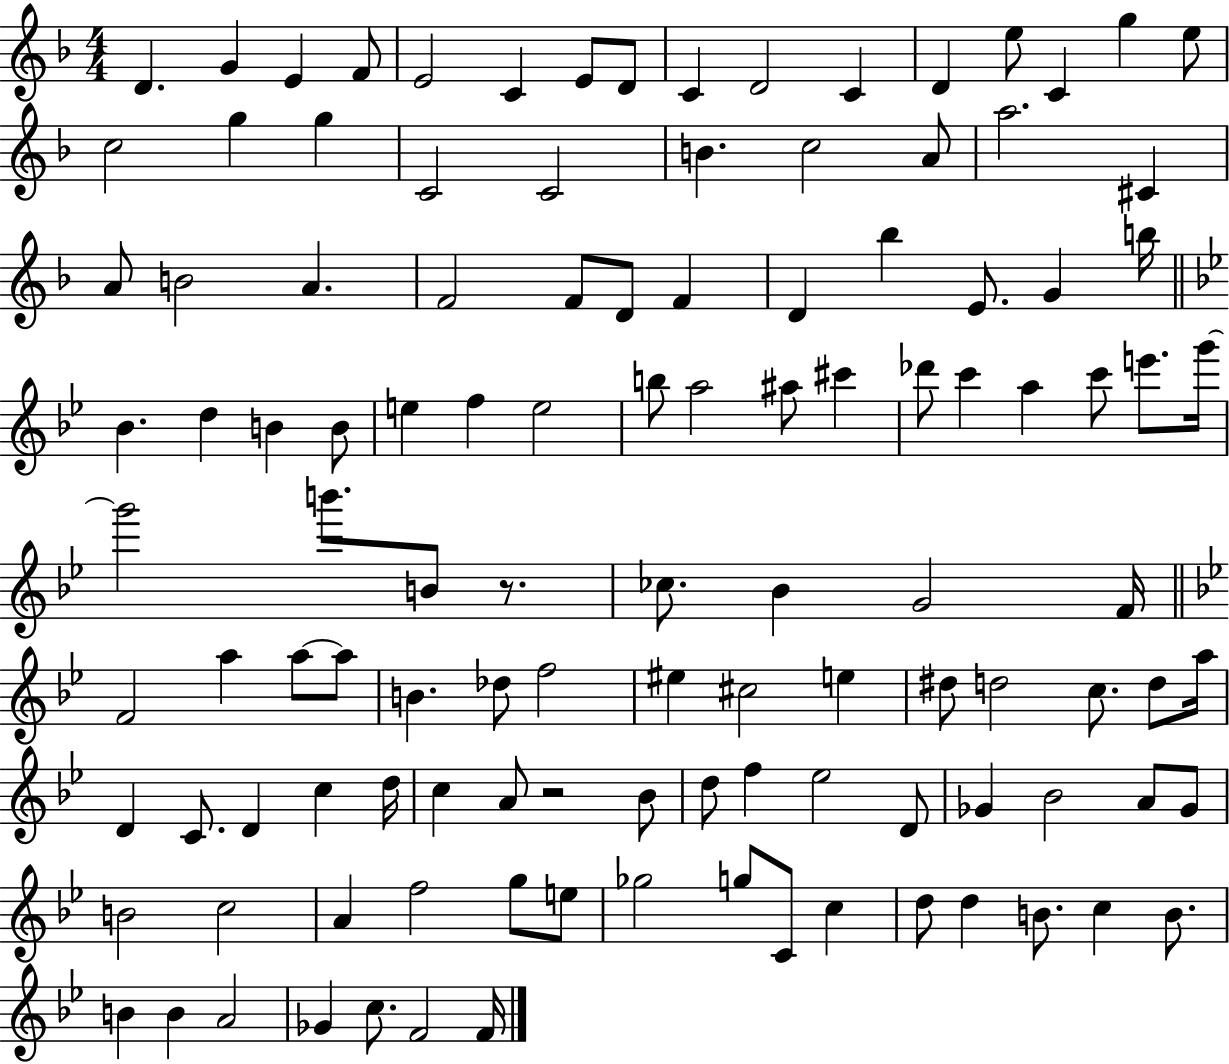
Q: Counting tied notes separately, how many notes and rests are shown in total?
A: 117